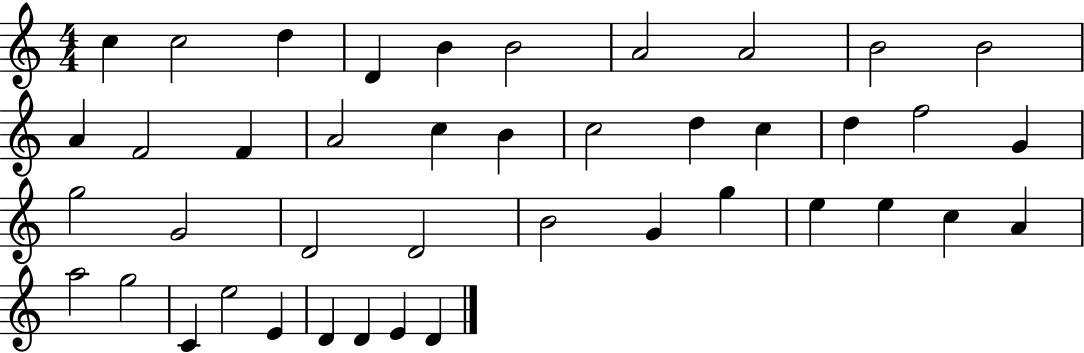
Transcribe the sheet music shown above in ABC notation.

X:1
T:
M:4/4
L:1/8
K:C
c2 c4 d2 | D2 B2 B4 | A4 A4 | B4 B4 |
A2 F4 F2 | A4 c2 B2 | c4 d2 c2 | d2 f4 G2 |
g4 G4 | D4 D4 | B4 G2 g2 | e2 e2 c2 A2 |
a4 g4 | C2 e4 E2 | D2 D2 E2 D2 |]